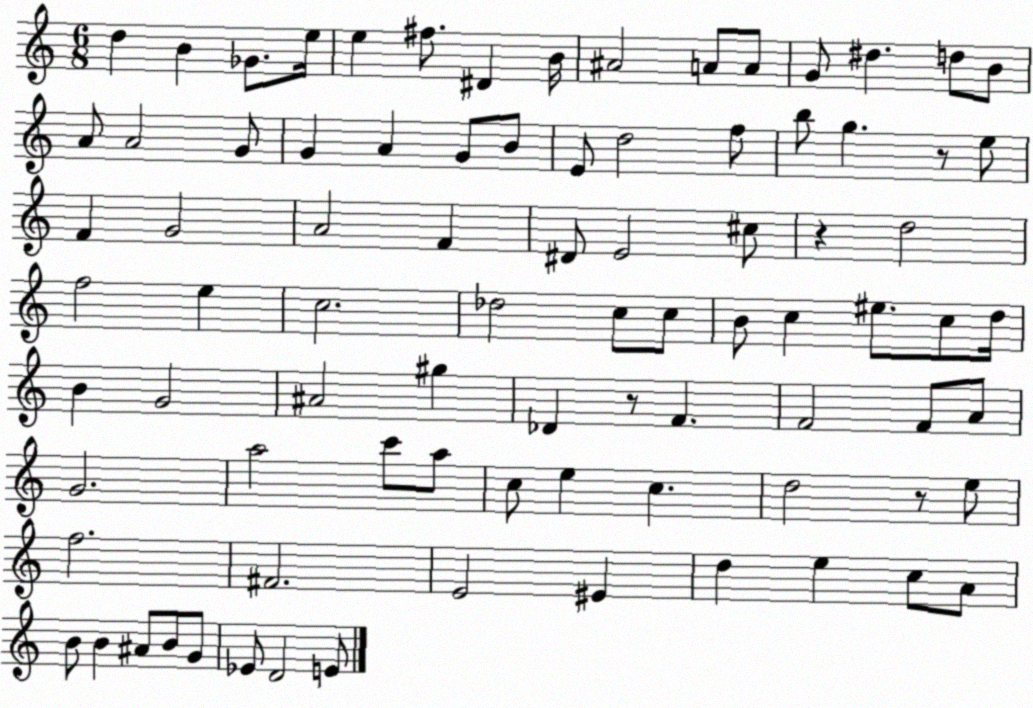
X:1
T:
M:6/8
L:1/8
K:C
d2 B2 _G3/2 e/2 | e2 ^f3/2 ^D2 B/2 | ^A4 =A =A | G ^d3 =d B |
A A4 G | G2 A2 G B | E d4 f | b g3 z e |
F2 G4 | A4 F2 | ^D E4 ^c | z2 d4 |
f4 e2 | c6 | _d4 c c | B c2 ^e3/2 c d/2 |
B2 G4 | ^A4 ^g2 | _D2 z F3 | F4 F A |
G6 | a4 c' a | c e2 c3 | d4 z e |
f6 | ^F6 | E4 ^E2 | d2 e2 c A |
B B2 ^A B G | _E D4 =E |]